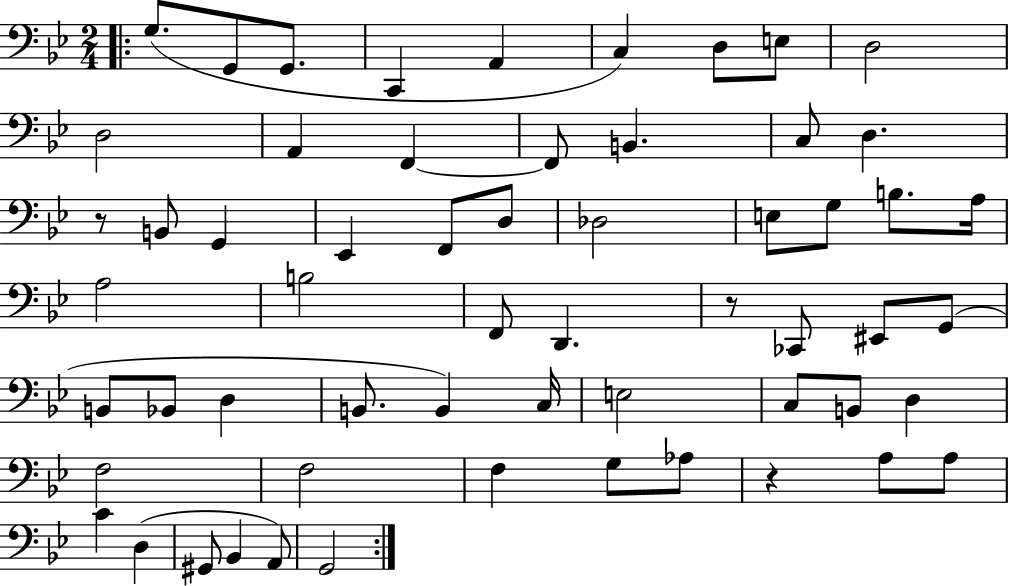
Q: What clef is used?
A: bass